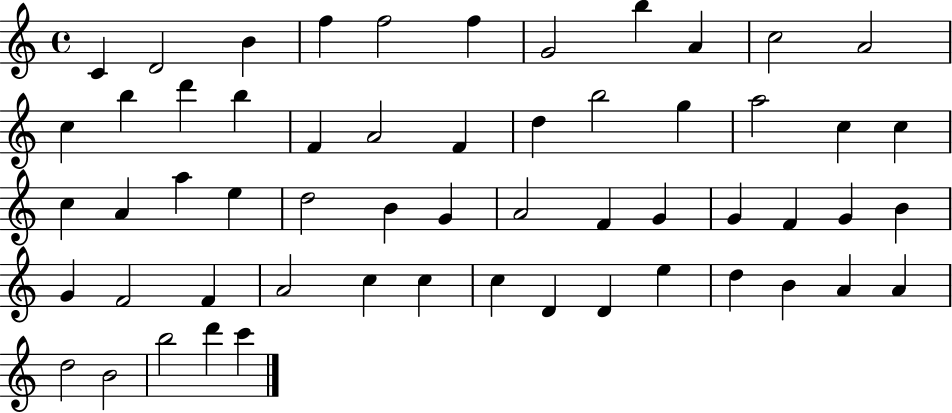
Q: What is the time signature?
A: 4/4